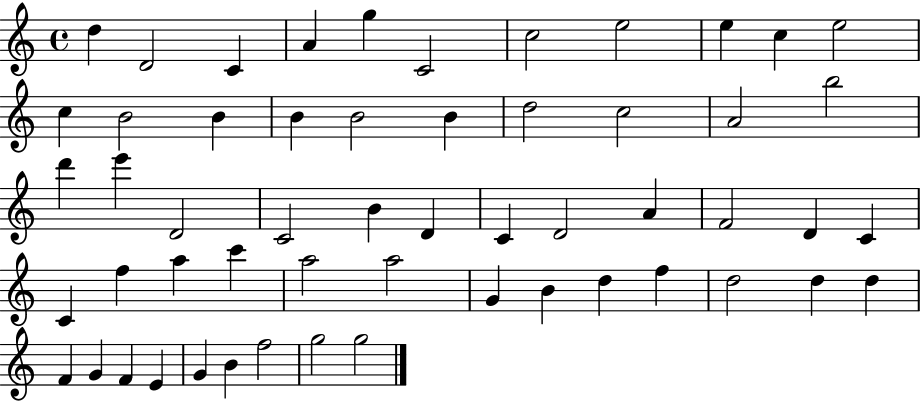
{
  \clef treble
  \time 4/4
  \defaultTimeSignature
  \key c \major
  d''4 d'2 c'4 | a'4 g''4 c'2 | c''2 e''2 | e''4 c''4 e''2 | \break c''4 b'2 b'4 | b'4 b'2 b'4 | d''2 c''2 | a'2 b''2 | \break d'''4 e'''4 d'2 | c'2 b'4 d'4 | c'4 d'2 a'4 | f'2 d'4 c'4 | \break c'4 f''4 a''4 c'''4 | a''2 a''2 | g'4 b'4 d''4 f''4 | d''2 d''4 d''4 | \break f'4 g'4 f'4 e'4 | g'4 b'4 f''2 | g''2 g''2 | \bar "|."
}